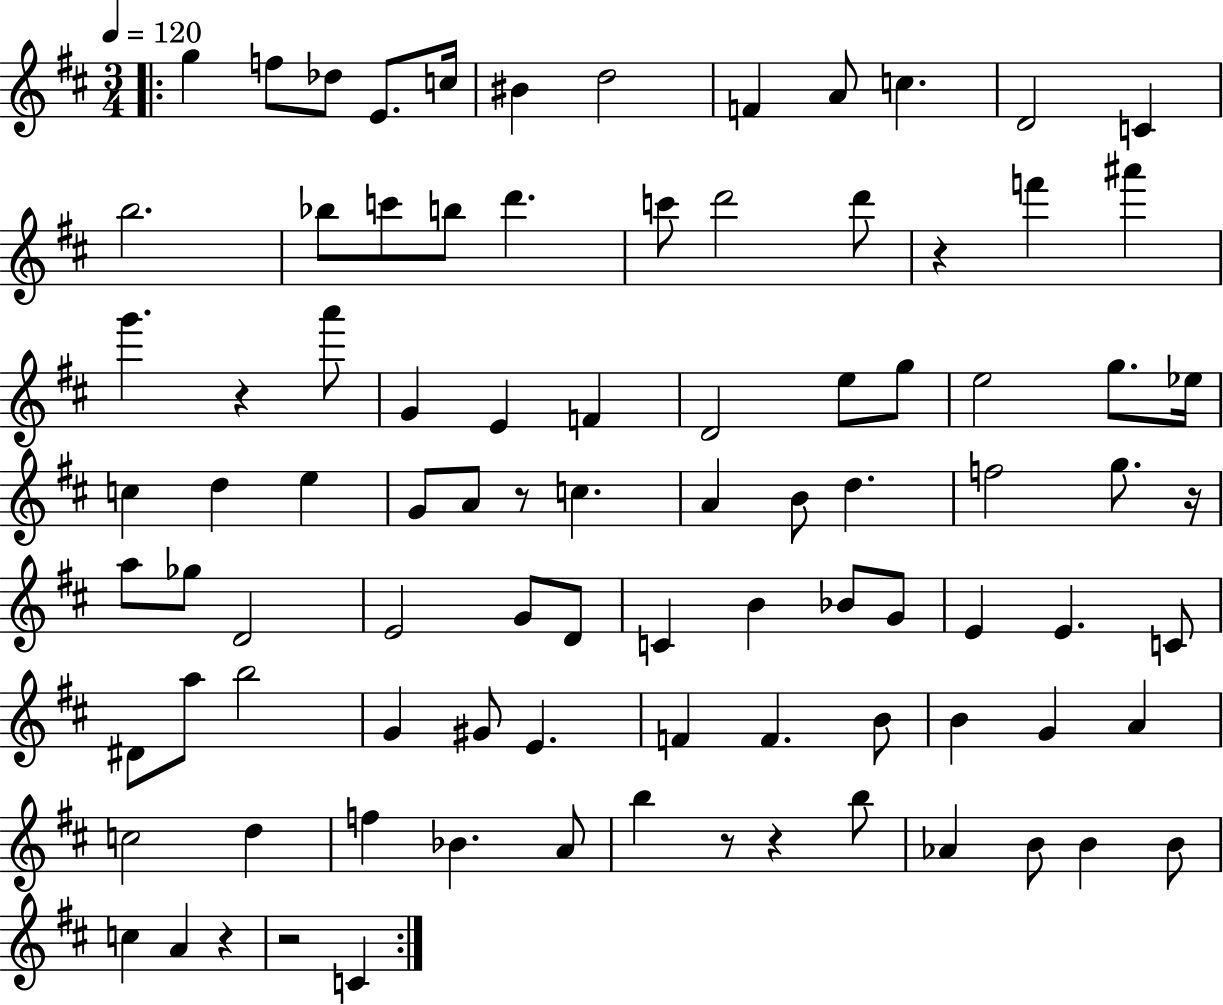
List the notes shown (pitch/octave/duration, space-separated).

G5/q F5/e Db5/e E4/e. C5/s B#4/q D5/h F4/q A4/e C5/q. D4/h C4/q B5/h. Bb5/e C6/e B5/e D6/q. C6/e D6/h D6/e R/q F6/q A#6/q G6/q. R/q A6/e G4/q E4/q F4/q D4/h E5/e G5/e E5/h G5/e. Eb5/s C5/q D5/q E5/q G4/e A4/e R/e C5/q. A4/q B4/e D5/q. F5/h G5/e. R/s A5/e Gb5/e D4/h E4/h G4/e D4/e C4/q B4/q Bb4/e G4/e E4/q E4/q. C4/e D#4/e A5/e B5/h G4/q G#4/e E4/q. F4/q F4/q. B4/e B4/q G4/q A4/q C5/h D5/q F5/q Bb4/q. A4/e B5/q R/e R/q B5/e Ab4/q B4/e B4/q B4/e C5/q A4/q R/q R/h C4/q